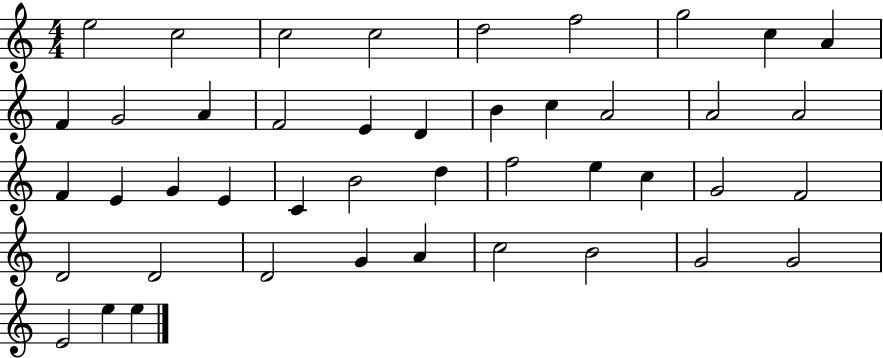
E5/h C5/h C5/h C5/h D5/h F5/h G5/h C5/q A4/q F4/q G4/h A4/q F4/h E4/q D4/q B4/q C5/q A4/h A4/h A4/h F4/q E4/q G4/q E4/q C4/q B4/h D5/q F5/h E5/q C5/q G4/h F4/h D4/h D4/h D4/h G4/q A4/q C5/h B4/h G4/h G4/h E4/h E5/q E5/q